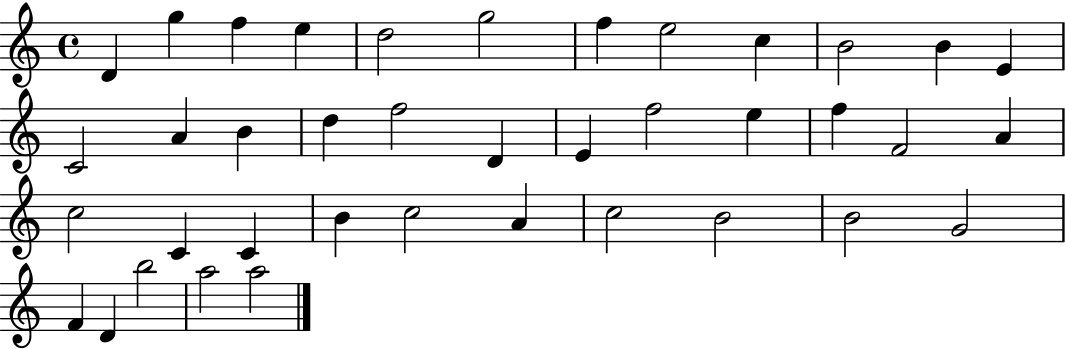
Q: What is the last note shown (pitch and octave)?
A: A5